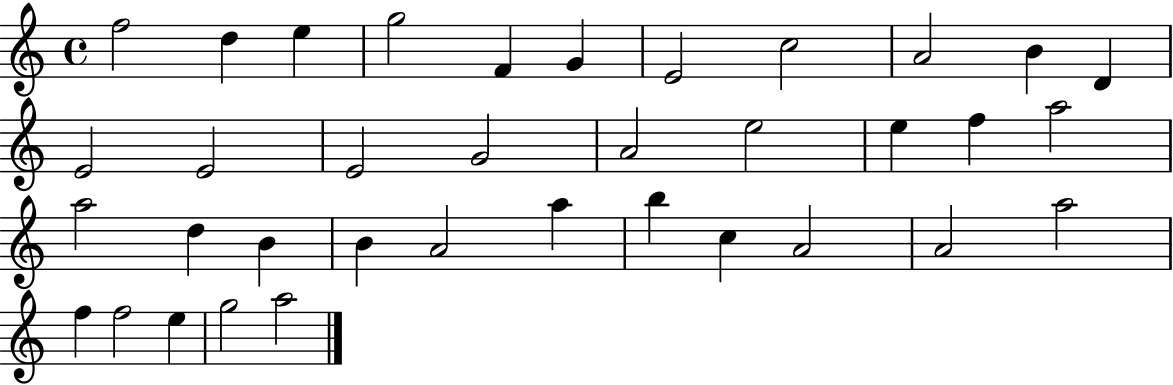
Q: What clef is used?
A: treble